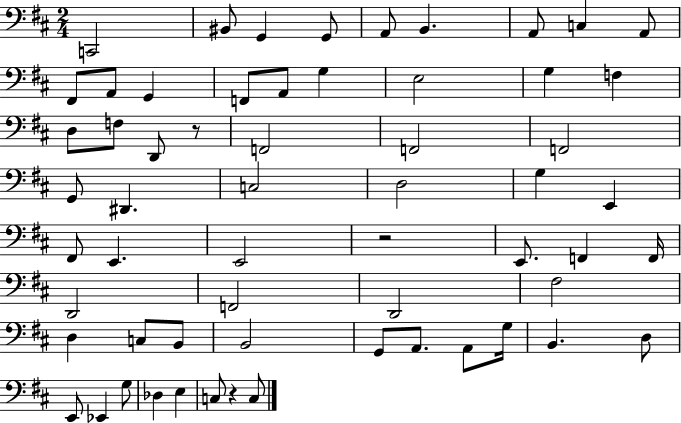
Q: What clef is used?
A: bass